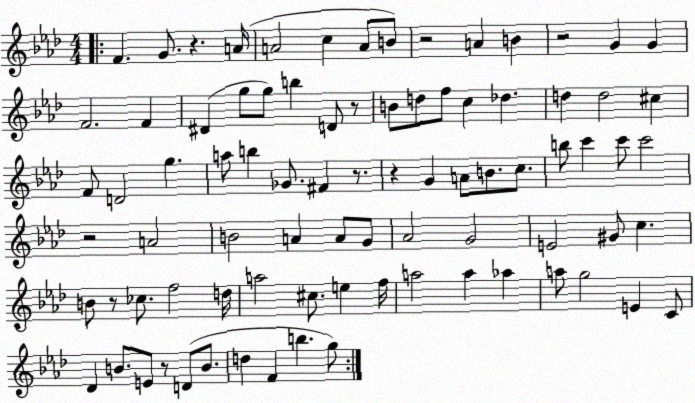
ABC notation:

X:1
T:
M:4/4
L:1/8
K:Ab
|: F3 G3/2 z3 (=A/2 | =A4 c2 =A =B) | z4 =A2 =B2 | z4 G2 G2 |
F6 F2 | (^D2 g g) =b2 =D z | =B =d f c2 _d3 | =d2 =d4 ^c2 |
F =D4 g3 | =a =b2 _G3/2 ^F2 z3/2 | z2 G2 =A =B3/2 c3/2 | =b c'2 c' c'4 |
z4 =A4 | =B4 =A2 =A G | A4 G4 | =E4 ^G c3 |
=B z _c3/2 f4 =d/2 | =a4 ^c3/2 =e2 f/2 | =a4 =a2 _a2 | =a g4 =E2 C |
D2 =B3/2 =E z (=D =B3/2 | =d2 F2 =b3 g) :|